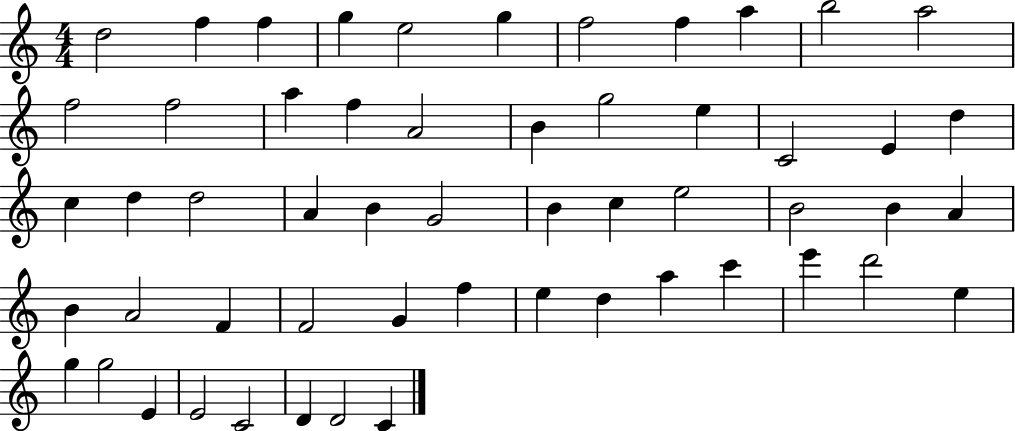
D5/h F5/q F5/q G5/q E5/h G5/q F5/h F5/q A5/q B5/h A5/h F5/h F5/h A5/q F5/q A4/h B4/q G5/h E5/q C4/h E4/q D5/q C5/q D5/q D5/h A4/q B4/q G4/h B4/q C5/q E5/h B4/h B4/q A4/q B4/q A4/h F4/q F4/h G4/q F5/q E5/q D5/q A5/q C6/q E6/q D6/h E5/q G5/q G5/h E4/q E4/h C4/h D4/q D4/h C4/q